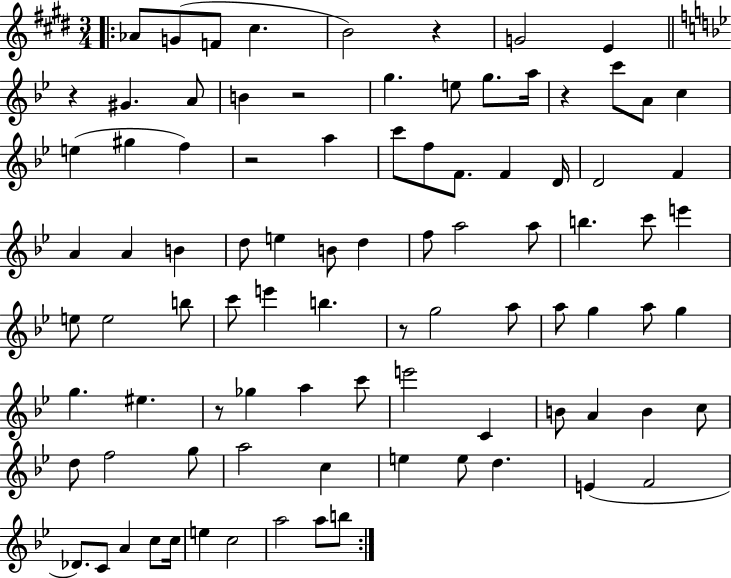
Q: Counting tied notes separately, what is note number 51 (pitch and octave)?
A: G5